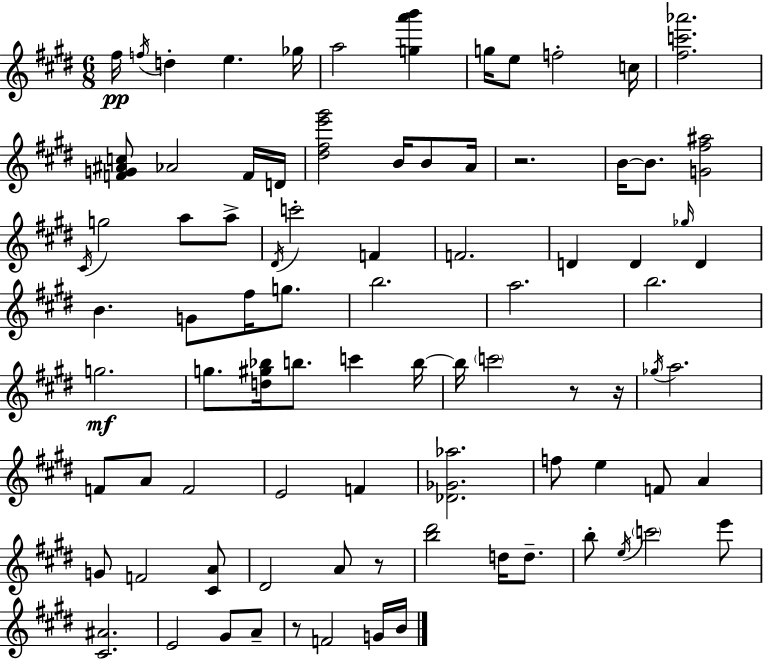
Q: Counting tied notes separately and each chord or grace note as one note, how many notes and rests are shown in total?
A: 86